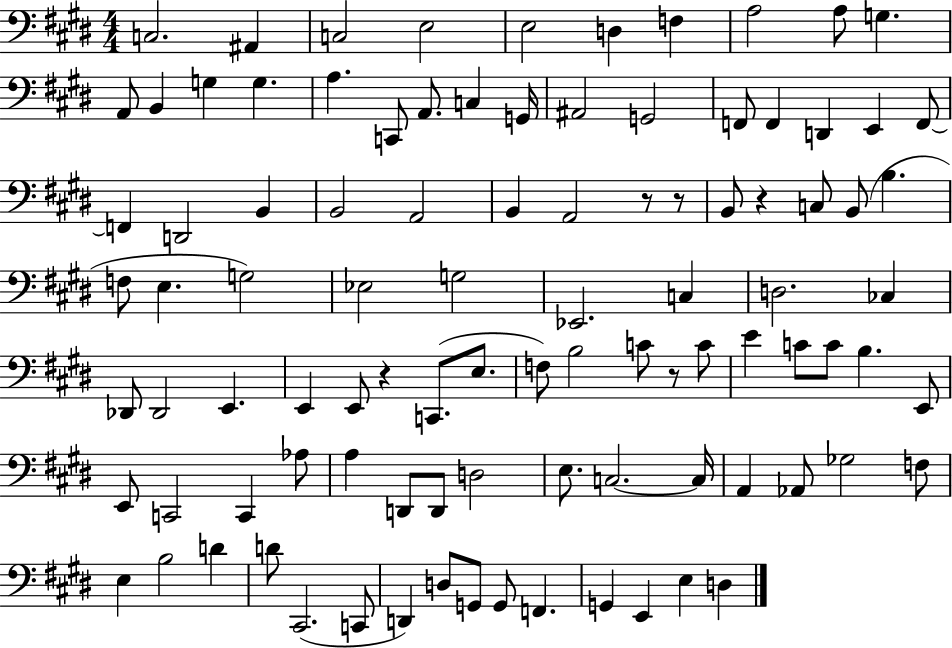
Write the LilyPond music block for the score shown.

{
  \clef bass
  \numericTimeSignature
  \time 4/4
  \key e \major
  c2. ais,4 | c2 e2 | e2 d4 f4 | a2 a8 g4. | \break a,8 b,4 g4 g4. | a4. c,8 a,8. c4 g,16 | ais,2 g,2 | f,8 f,4 d,4 e,4 f,8~ | \break f,4 d,2 b,4 | b,2 a,2 | b,4 a,2 r8 r8 | b,8 r4 c8 b,8( b4. | \break f8 e4. g2) | ees2 g2 | ees,2. c4 | d2. ces4 | \break des,8 des,2 e,4. | e,4 e,8 r4 c,8.( e8. | f8) b2 c'8 r8 c'8 | e'4 c'8 c'8 b4. e,8 | \break e,8 c,2 c,4 aes8 | a4 d,8 d,8 d2 | e8. c2.~ c16 | a,4 aes,8 ges2 f8 | \break e4 b2 d'4 | d'8 cis,2.( c,8 | d,4) d8 g,8 g,8 f,4. | g,4 e,4 e4 d4 | \break \bar "|."
}